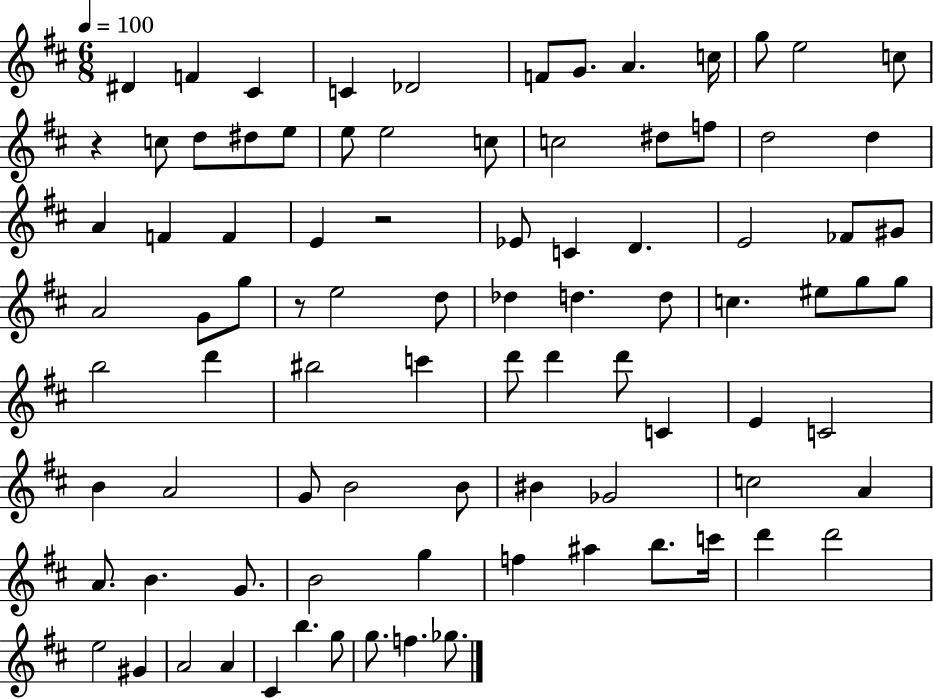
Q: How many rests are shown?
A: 3